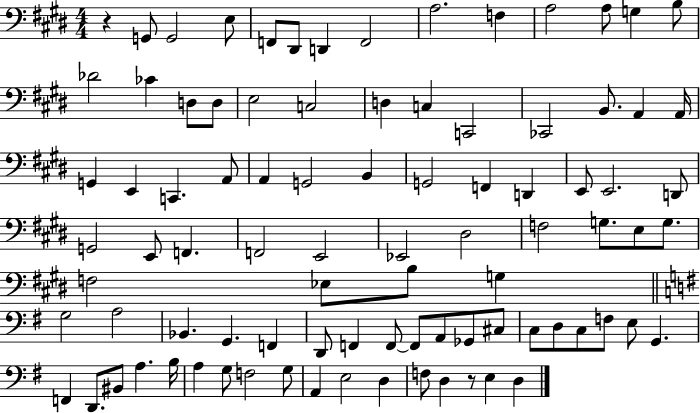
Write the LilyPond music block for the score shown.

{
  \clef bass
  \numericTimeSignature
  \time 4/4
  \key e \major
  r4 g,8 g,2 e8 | f,8 dis,8 d,4 f,2 | a2. f4 | a2 a8 g4 b8 | \break des'2 ces'4 d8 d8 | e2 c2 | d4 c4 c,2 | ces,2 b,8. a,4 a,16 | \break g,4 e,4 c,4. a,8 | a,4 g,2 b,4 | g,2 f,4 d,4 | e,8 e,2. d,8 | \break g,2 e,8 f,4. | f,2 e,2 | ees,2 dis2 | f2 g8. e8 g8. | \break f2 ees8 b8 g4 | \bar "||" \break \key g \major g2 a2 | bes,4. g,4. f,4 | d,8 f,4 f,8~ f,8 a,8 ges,8 cis8 | c8 d8 c8 f8 e8 g,4. | \break f,4 d,8. bis,8 a4. b16 | a4 g8 f2 g8 | a,4 e2 d4 | f8 d4 r8 e4 d4 | \break \bar "|."
}